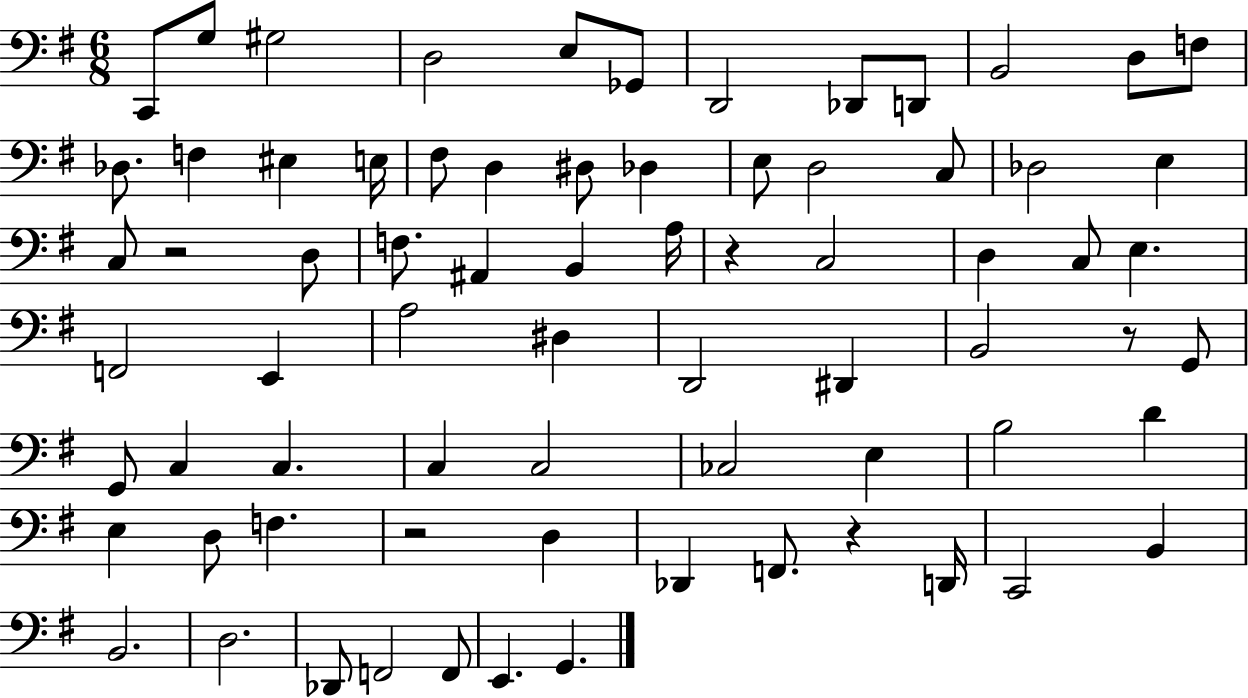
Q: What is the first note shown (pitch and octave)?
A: C2